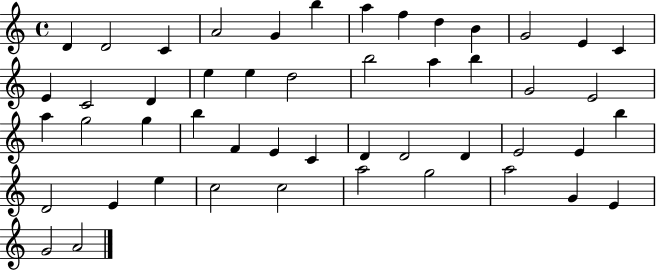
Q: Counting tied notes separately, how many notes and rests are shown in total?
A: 49